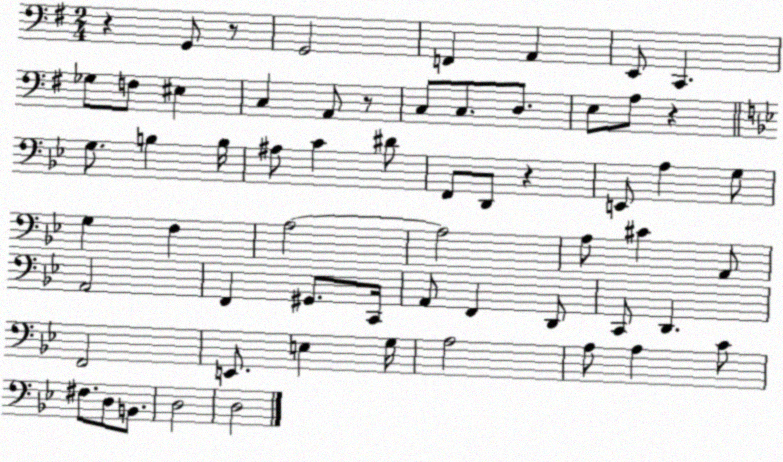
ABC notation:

X:1
T:
M:2/4
L:1/8
K:G clef=bass
z2 G,, z | G,,4 | =F,,2 A,,2 | E,, C,,3 |
_G, =F, ^E,2 | C,2 A,, z | C, C,3/2 D,3/2 | E, A, z2 ||
K:Bb clef=bass
G,3/2 =B,2 =B,/2 | ^A, C2 ^D | F,, D,, z2 | =E,, A,2 G, |
G,2 F,2 | A,4- | A,4 | A, ^C2 A,, |
A,,4 | F,,2 ^G,,3/2 C,,/2 | A,, F,,2 D,, | C,, D,,3 |
F,,4 | =E,,3/2 =E,2 G,/2 | A,4 | A, A,2 C |
^F,3/2 D, =B,,3/2 | D,4 | D,4 |]